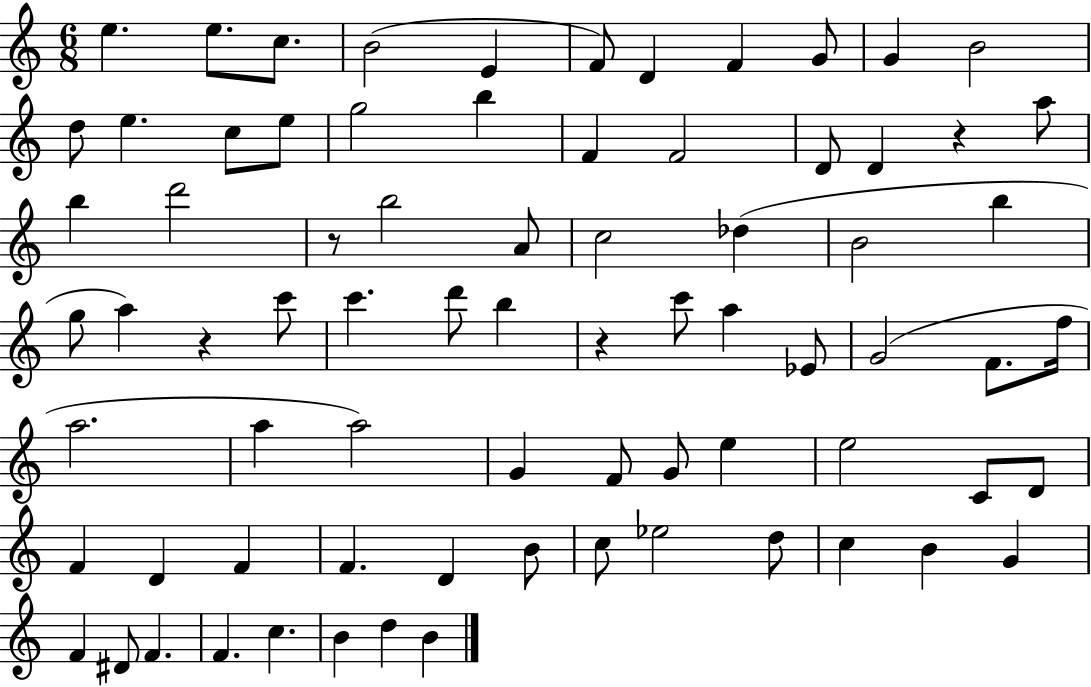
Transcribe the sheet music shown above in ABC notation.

X:1
T:
M:6/8
L:1/8
K:C
e3 e3/2 c3/2 | (B4 E2 | F) D2 F2 G | G2 B4 |
d e3 c e | g4 b2 | F2 F4 | D D2 z2 a |
b2 d'4 | z b4 A | c4 (_d2 | B4 b2 |
g a2) z2 c' | c'3 d' b2 | z2 c' a2 _E | (G4 F3/2 f/2 |
a6 | a2 a4) | G2 F G e2 | e4 C D |
F2 D2 F2 | F3 D2 B | c _e4 d | c2 B2 G2 |
F2 ^D F3 | F3 c3 | B2 d2 B2 |]